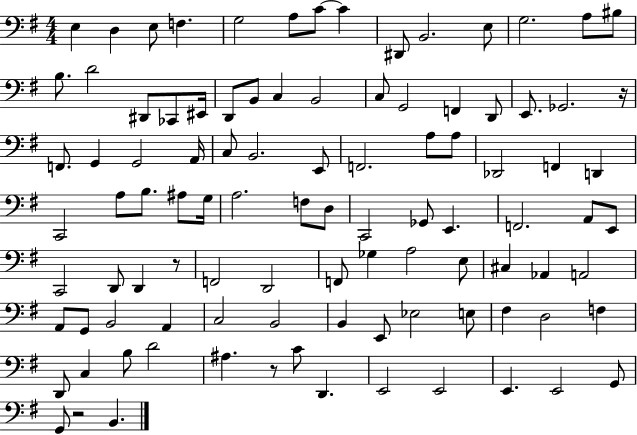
{
  \clef bass
  \numericTimeSignature
  \time 4/4
  \key g \major
  e4 d4 e8 f4. | g2 a8 c'8~ c'4 | dis,8 b,2. e8 | g2. a8 bis8 | \break b8. d'2 dis,8 ces,8 eis,16 | d,8 b,8 c4 b,2 | c8 g,2 f,4 d,8 | e,8. ges,2. r16 | \break f,8. g,4 g,2 a,16 | c8 b,2. e,8 | f,2. a8 a8 | des,2 f,4 d,4 | \break c,2 a8 b8. ais8 g16 | a2. f8 d8 | c,2 ges,8 e,4. | f,2. a,8 e,8 | \break c,2 d,8 d,4 r8 | f,2 d,2 | f,8 ges4 a2 e8 | cis4 aes,4 a,2 | \break a,8 g,8 b,2 a,4 | c2 b,2 | b,4 e,8 ees2 e8 | fis4 d2 f4 | \break d,8 c4 b8 d'2 | ais4. r8 c'8 d,4. | e,2 e,2 | e,4. e,2 g,8 | \break g,8 r2 b,4. | \bar "|."
}